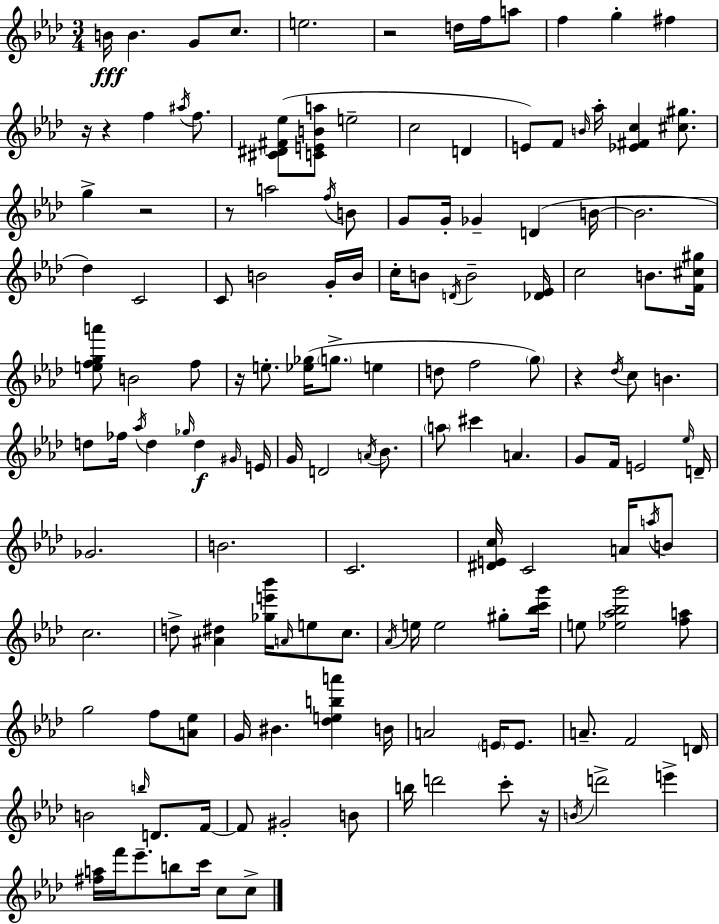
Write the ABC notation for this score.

X:1
T:
M:3/4
L:1/8
K:Fm
!fff!=B/2 =B3 G c3/2 | =e6 | z4 =d/2 f/2 =a | f2 .g2 ^f2 |
z/2 z2 f2 {/^a/2} f3/2 | ([^C^D^Fe] [=C=E=B=a] !tenuto!=e4 | c4 =D2 | =E) F {=B/2} .a/2 [_E^Fc]2 [^c^g]3/2 |
!accent!g2 z4 | z =a4 {/f/2} =B | G .G/2 !tenuto!_G2 (=D2 =B/2- | =B6 |
d2) C4 | C =B4 .G/2 =B/2 | .c/2 =B {/=D/2} !tenuto!=B4 [_DE]/2 | c4 =B3/2 [F^c^g]/2 |
[=efg=a'] =B4 f | z/2 .=e3/2 ([_e_g]/2 !accent!=g3/2 =e2 | =d f4 g) | z2 {/d/2} c =B3 |
=d _f/2 {/a/2} =d2 {_g/2} !f!=d2 {^G/2} =E/2 | G/2 =D4 {/=A/2} B3/2 | =a ^c'2 =A3 | G F/2 =E4 {_e/2} !tenuto!=D/2 |
_G6 | =B6 | C6 | [^D=Ec]/2 C4 =A/2 {/=a/2} =B |
c6 | !accent!=d [^A^d]2 [_g=e'b']/2 {=A/2} =e c3/2 | {/A/2} =e/2 =e4 .^g [bc'=g']/2 | =e [_eabg']4 [f=a] |
g4 f [=Ae] | G/2 ^B3 [d=e=b=a']2 =B/2 | =A4 =E/2 =E3/2 | !tenuto!=A3/2 F4 =D/2 |
=B4 {=b/2} =D3/2 F/2- | F .^G4 =B | =b/2 =d'4 .c' z/2 | {/=B/2} !accent!=d'4 !accent!=e'2 |
[^f=a]/2 =f'/2 !tenuto!e'3/2 =b c'/2 c !accent!c |]